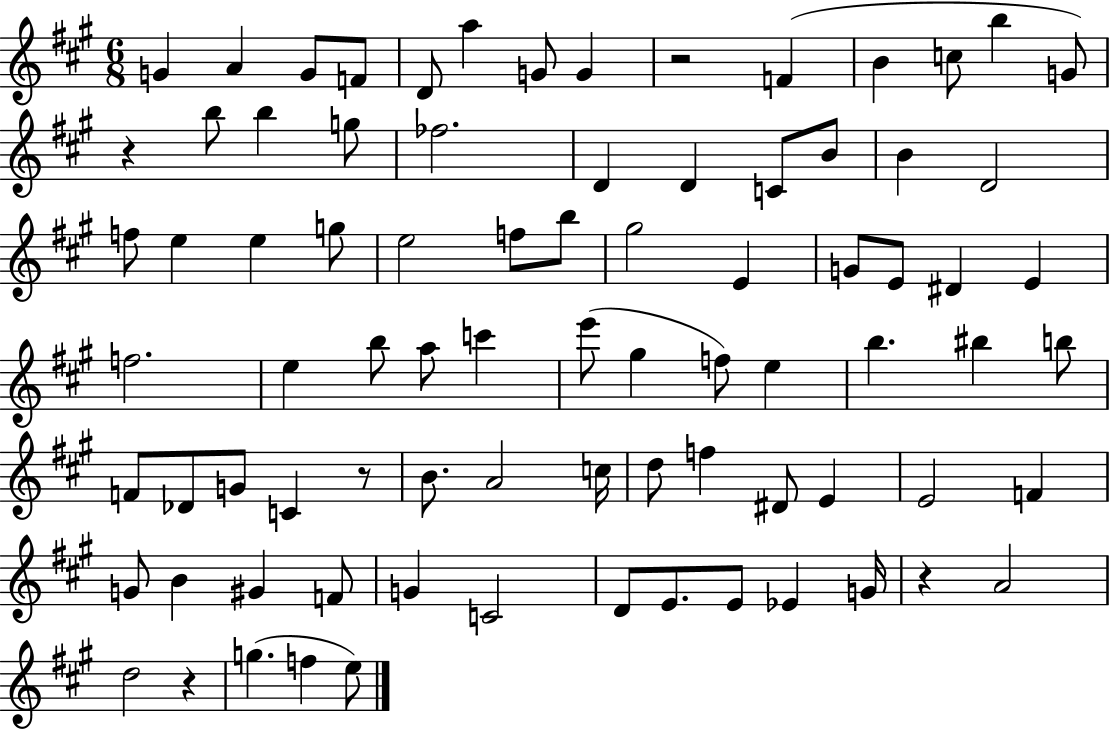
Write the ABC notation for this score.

X:1
T:
M:6/8
L:1/8
K:A
=G2 A2 =G =F | D a2 =G =G2 | z4 (=F2 | B2 =c b2 =G) |
z2 b b2 =g | _f6 | D2 D2 =C B | B2 D4 |
=f e2 e2 =g | e4 =f b | g4 E2 | =G E ^D2 E2 |
=f6 | e2 b a =c'2 | (e' g2 =f) e2 | b3 ^b2 =b |
=F _D =G =C2 z | B3/2 A4 =c/2 | d =f2 ^D E2 | E4 =F2 |
=G B2 ^G2 =F | =G2 =C4 | D E3/2 E _E2 =G/2 | z2 A4 |
d4 z2 | (=g3 =f2 e) |]